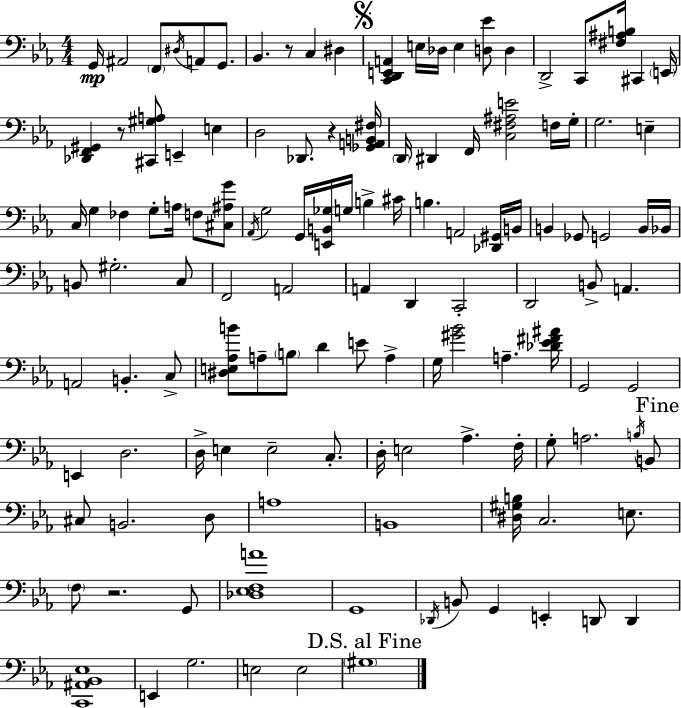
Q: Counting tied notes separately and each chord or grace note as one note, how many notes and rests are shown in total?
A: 126